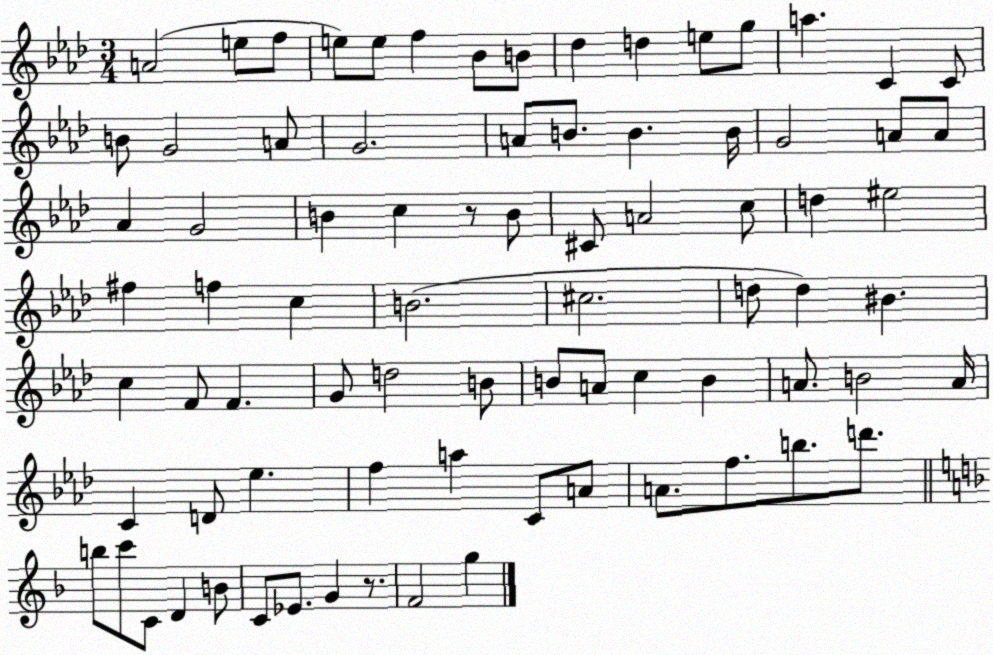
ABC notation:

X:1
T:
M:3/4
L:1/8
K:Ab
(=A4 =e f | =e) =e f2 B =B | d2 =d2 =e g | =a3 C2 C |
=B G4 =A | G6 | =A =B3/2 =B3 =B/2 | G4 =A =A |
A2 G4 | =B2 c2 z =B | ^C =A4 =c | =d2 ^e4 |
^f2 =f2 c2 | (=B6 | ^c6 | =d =d2) ^B3 |
c2 F F3 | G =d4 =B | =B =A c2 =B2 | =A3/2 =B4 =A/2 |
C2 =D e3 | f2 =a2 C =A | =A3/2 f3/2 =b3/2 =d'3/2 ||
K:Dm
=b c' C D2 =B | C _E3/2 G2 z3/2 | F4 g2 |]